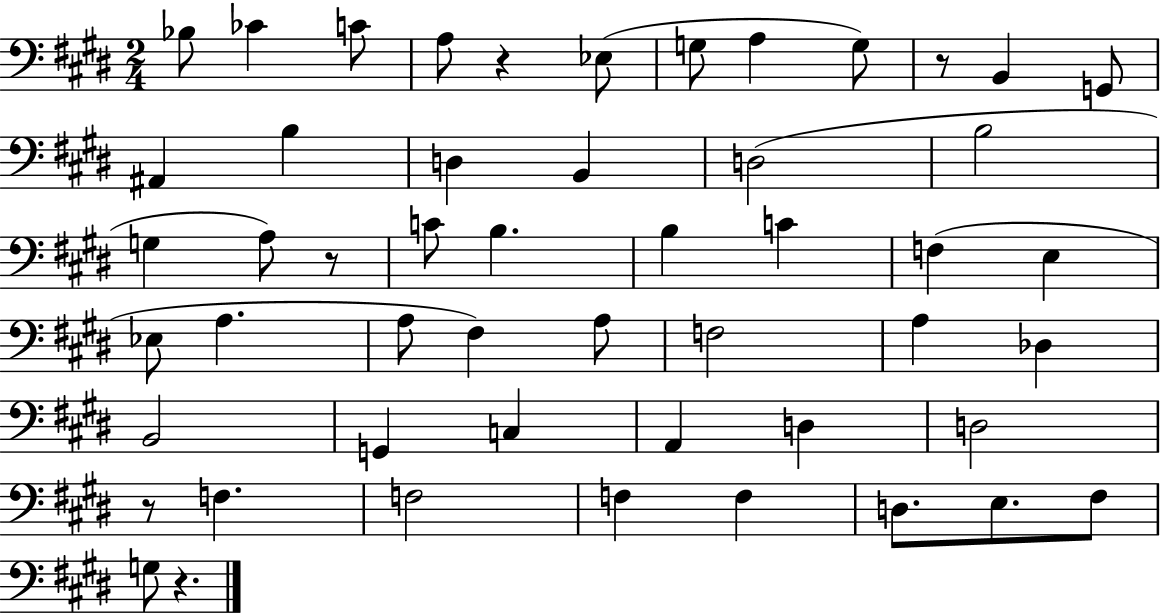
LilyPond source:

{
  \clef bass
  \numericTimeSignature
  \time 2/4
  \key e \major
  bes8 ces'4 c'8 | a8 r4 ees8( | g8 a4 g8) | r8 b,4 g,8 | \break ais,4 b4 | d4 b,4 | d2( | b2 | \break g4 a8) r8 | c'8 b4. | b4 c'4 | f4( e4 | \break ees8 a4. | a8 fis4) a8 | f2 | a4 des4 | \break b,2 | g,4 c4 | a,4 d4 | d2 | \break r8 f4. | f2 | f4 f4 | d8. e8. fis8 | \break g8 r4. | \bar "|."
}